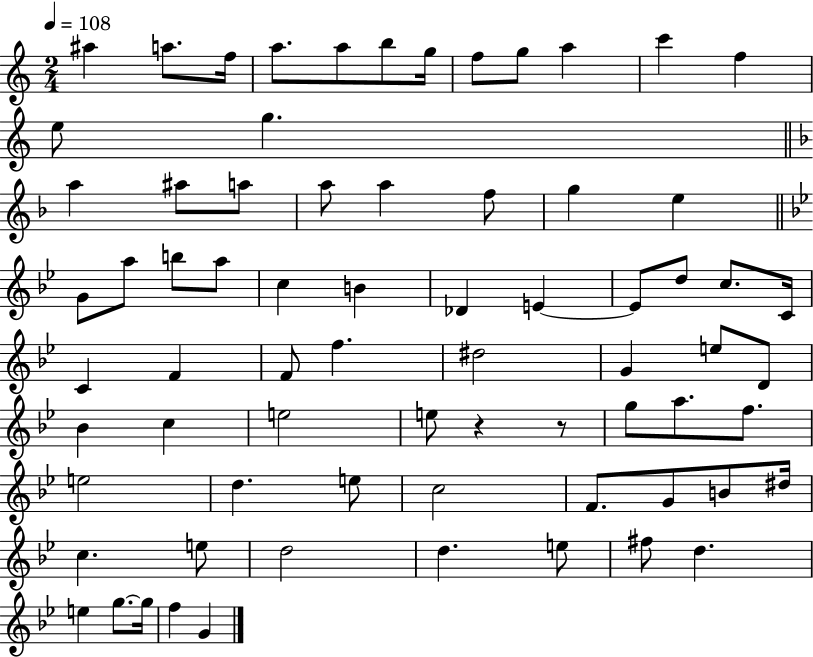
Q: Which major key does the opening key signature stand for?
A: C major